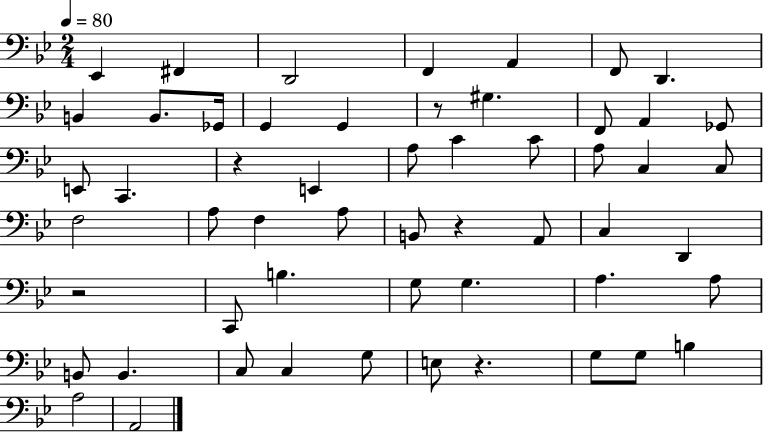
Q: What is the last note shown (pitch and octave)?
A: A2